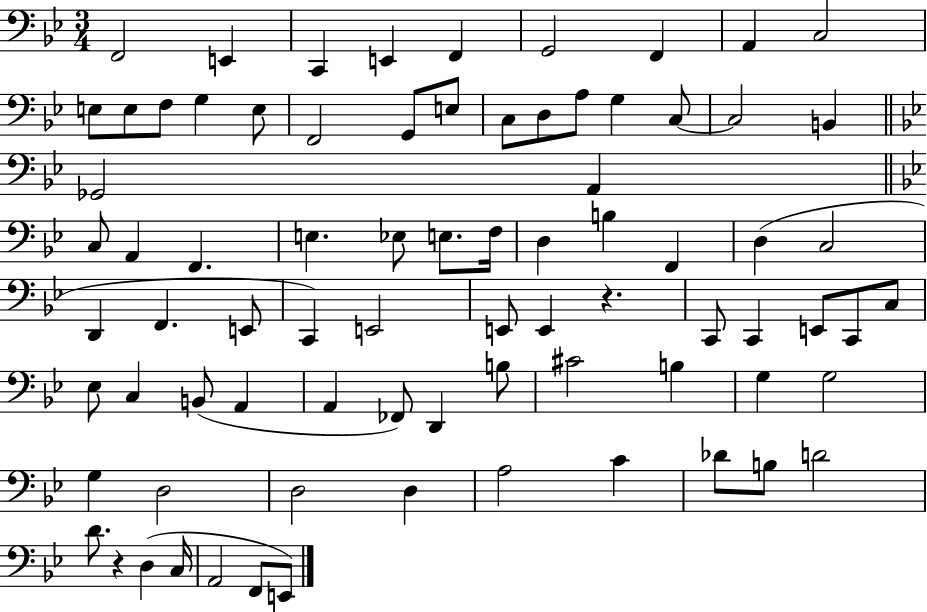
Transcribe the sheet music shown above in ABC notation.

X:1
T:
M:3/4
L:1/8
K:Bb clef=bass
F,,4 =E,,2 | C,,2 =E,,2 F,,2 | G,,4 F,,2 | A,,2 C,4 |
=E, =E, F, G,2 =E, | F,,4 G,, =E, | C, D, A, G,2 C,- | C,4 =B,,2 ||
K:Gm clef=bass
_G,,4 A,,2 ||
K:Gm clef=bass
C, A,,2 F,,3 | =E,3 _E, =E,3/2 F,/2 | D,2 =B,2 F,,2 | (D,2 C,4 |
D,,2 F,,3 =E,, | C,,2) =E,,4 | =E,, =E,,2 z3 | C,, C,,2 =E,, C,, C, |
E, C,2 (=B,, A,,2 | A,,2 _F,,) D,,2 =B, | ^C4 =B,2 | G,2 G,4 |
G,2 D,4 | D,4 D,2 | A,4 C2 | _D =B, =D4 |
D3/2 z2 (D,2 C,/2 | A,,4 F,, =E,,) |]